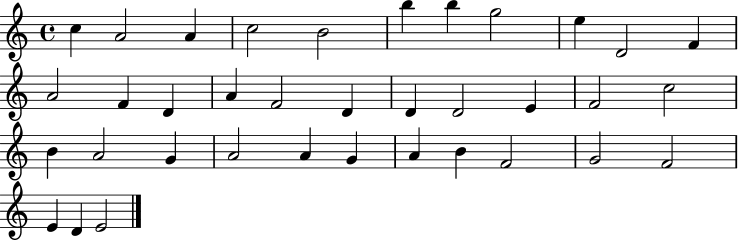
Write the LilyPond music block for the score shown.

{
  \clef treble
  \time 4/4
  \defaultTimeSignature
  \key c \major
  c''4 a'2 a'4 | c''2 b'2 | b''4 b''4 g''2 | e''4 d'2 f'4 | \break a'2 f'4 d'4 | a'4 f'2 d'4 | d'4 d'2 e'4 | f'2 c''2 | \break b'4 a'2 g'4 | a'2 a'4 g'4 | a'4 b'4 f'2 | g'2 f'2 | \break e'4 d'4 e'2 | \bar "|."
}